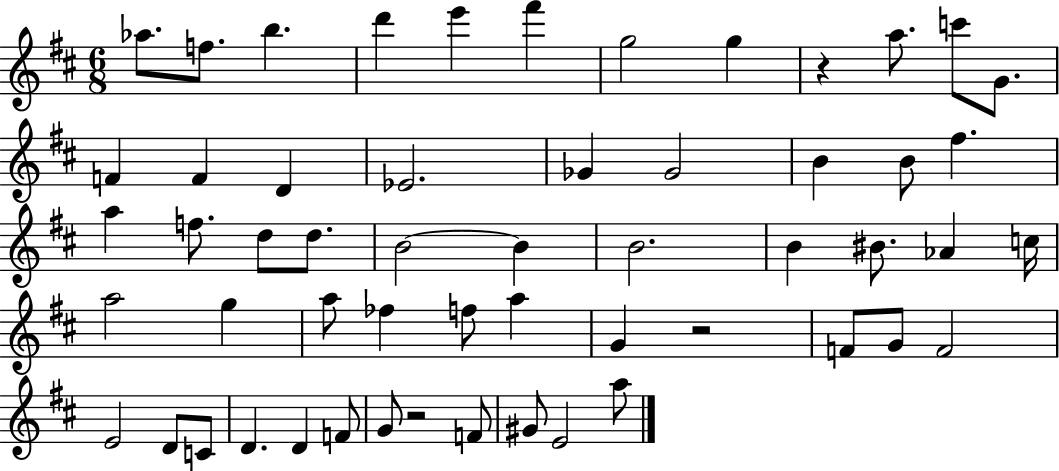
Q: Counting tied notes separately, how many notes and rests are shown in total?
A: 55